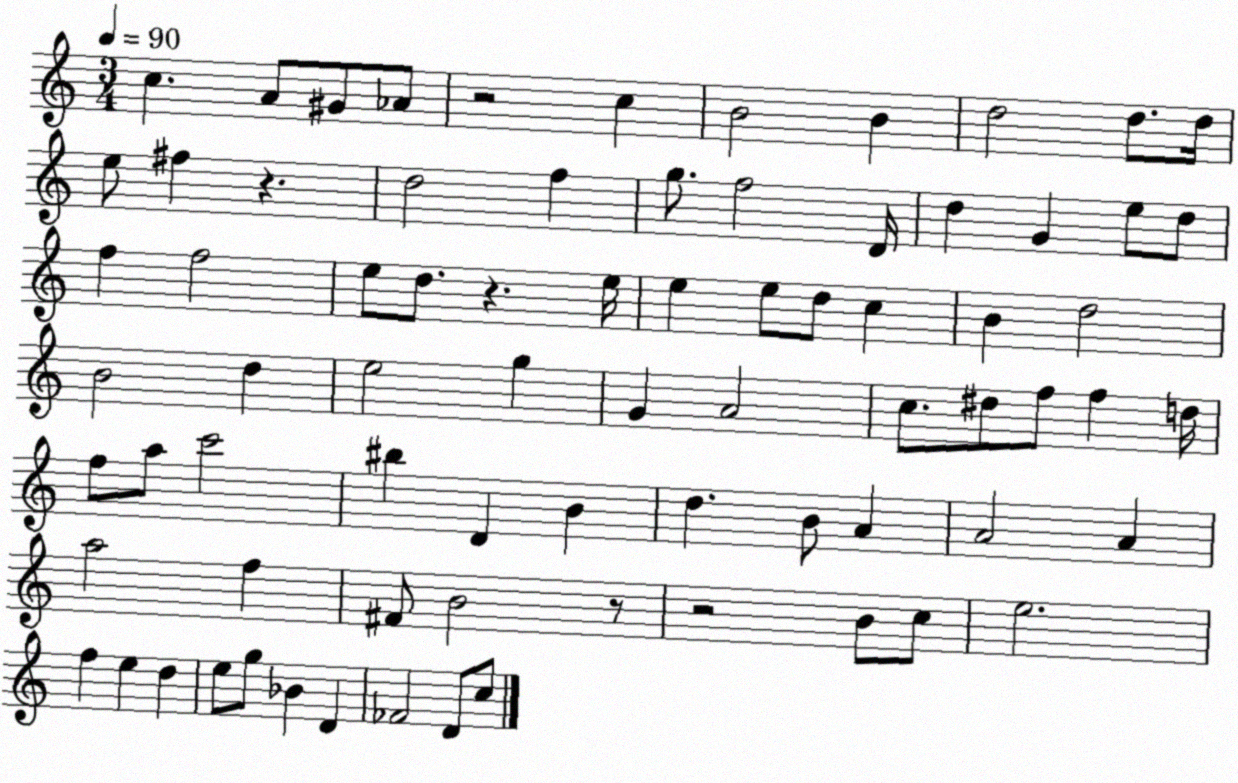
X:1
T:
M:3/4
L:1/8
Q:1/4=90
K:C
c3 A ^G _A | z4 c2 | B4 B2 | d4 d3/2 d/2 |
e ^f2 z3 | d4 f2 | g3/2 f4 D/2 | d2 G2 e d |
f2 f4 | e d3/2 z3 e/2 | e2 e d c2 | B2 d4 |
B4 d2 | e4 g2 | G2 A4 | c3/2 ^d f f2 =d/2 |
f a c'4 | ^b2 D2 =B2 | d3 B A2 | A4 A2 |
a4 f2 | ^F B4 z | z4 B c | e6 |
f2 e2 d2 | e g _B2 D2 | _F4 D c |]